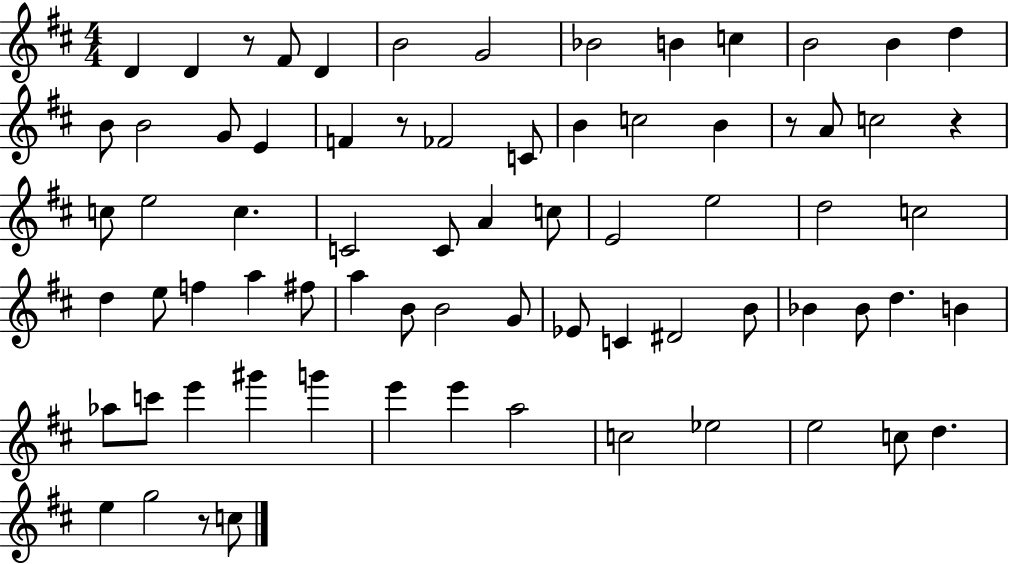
X:1
T:
M:4/4
L:1/8
K:D
D2 D2 z F D2 | B4 G4 | _B4 =B2 =c2 | B4 B2 d2 |
B B4 G E2 | =F2 z _F4 =C | B2 =c4 B2 | z A =c4 z2 |
=c e4 =c3 | =C4 =C A2 =c | E4 e4 | d4 =c4 |
d2 e =f2 a2 ^f | a2 B B4 G | _E =C2 ^D4 B | _B2 _B d3 =B2 |
_a =c' e'2 ^g'2 =g'2 | e'2 e'2 a4 | =c4 _e4 | e4 =c d3 |
e2 g4 z =c |]